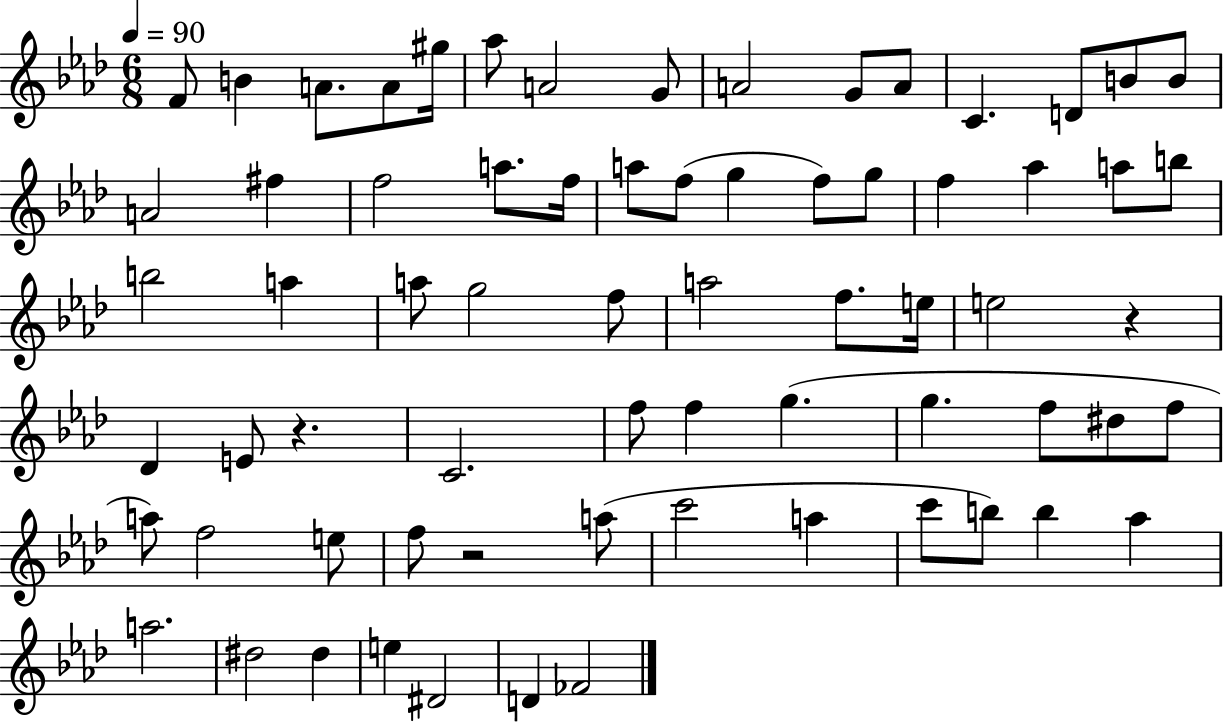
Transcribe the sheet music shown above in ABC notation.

X:1
T:
M:6/8
L:1/8
Q:1/4=90
K:Ab
F =B2 =A3/2 =A ^g/2 | a =A4 G | =A4 G =A | C3 =D =B =B |
=A4 ^f2 | f4 =a3/2 f/2 | =a (f g2 f) g | f2 a2 =a =b |
=b4 =a2 | =a g4 f | =a4 f3/2 =e/2 | =e4 z2 |
D2 =E z3 | C6 | f f2 (g3 | g3 f ^d f |
=a) f4 =e | f z4 (=a | c'4 =a2 | c' =b) =b2 a2 |
=a6 | ^d4 ^d2 | =e2 ^D4 | =D2 _F4 |]